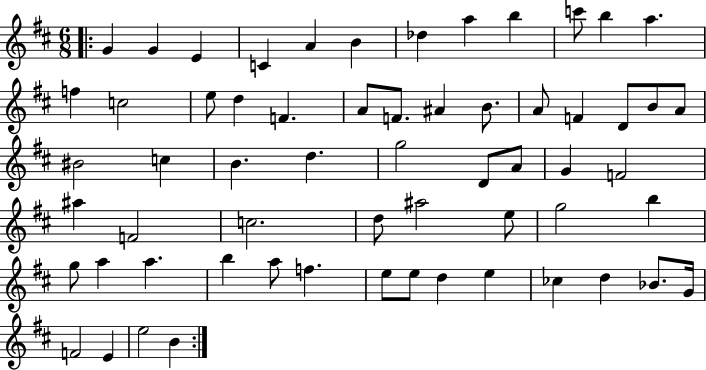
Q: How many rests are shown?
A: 0